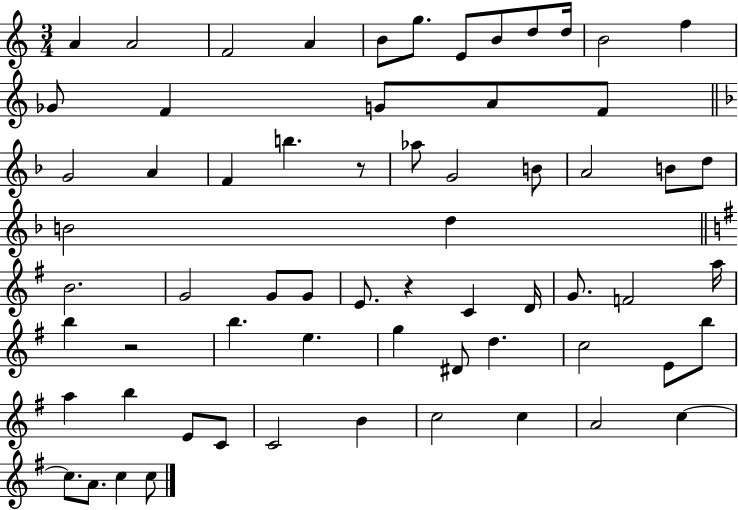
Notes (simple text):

A4/q A4/h F4/h A4/q B4/e G5/e. E4/e B4/e D5/e D5/s B4/h F5/q Gb4/e F4/q G4/e A4/e F4/e G4/h A4/q F4/q B5/q. R/e Ab5/e G4/h B4/e A4/h B4/e D5/e B4/h D5/q B4/h. G4/h G4/e G4/e E4/e. R/q C4/q D4/s G4/e. F4/h A5/s B5/q R/h B5/q. E5/q. G5/q D#4/e D5/q. C5/h E4/e B5/e A5/q B5/q E4/e C4/e C4/h B4/q C5/h C5/q A4/h C5/q C5/e. A4/e. C5/q C5/e